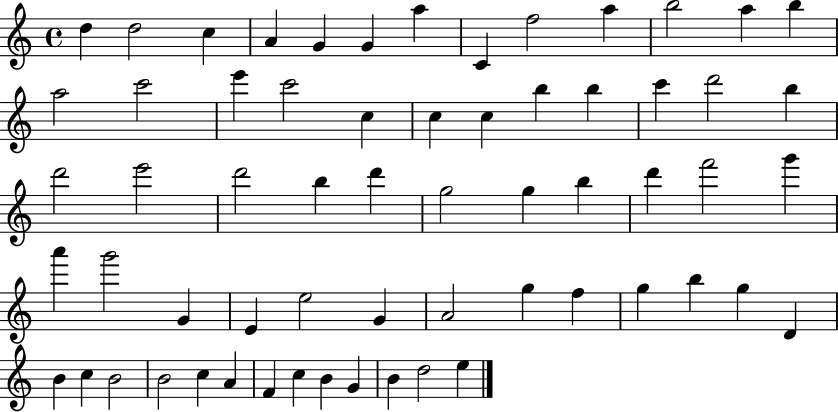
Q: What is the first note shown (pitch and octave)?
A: D5